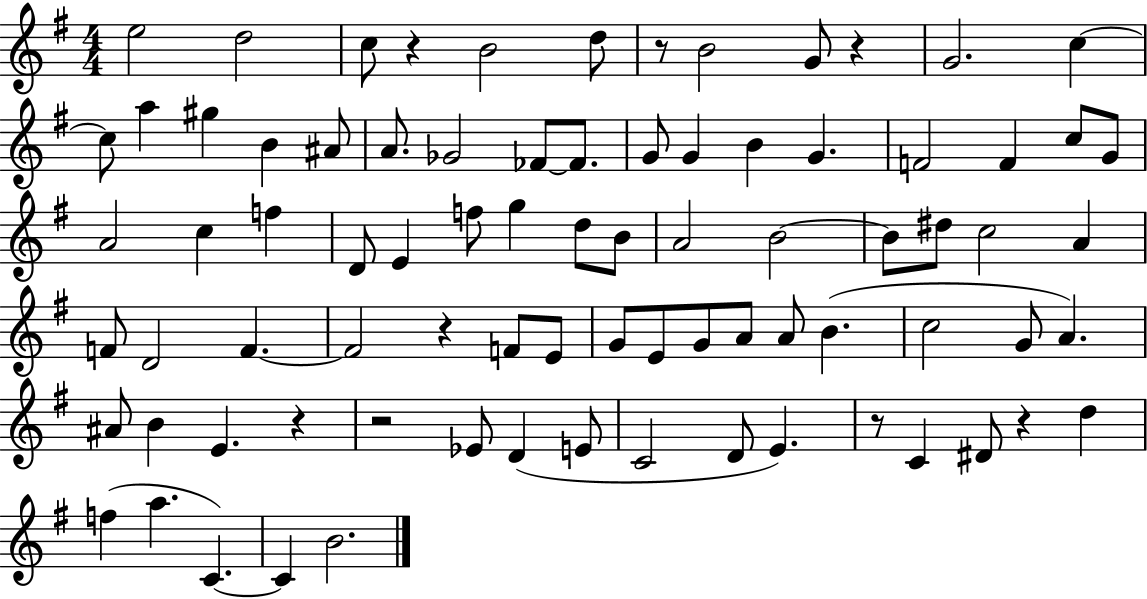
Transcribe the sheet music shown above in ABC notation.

X:1
T:
M:4/4
L:1/8
K:G
e4 d4 | c z2 B4 d | z B4 G z2 | G6 c2- |
c a2 ^g2 B2 ^A | A3/2 _G4 _F- _F3/2 | G G2 B2 G3 | =F4 =F2 c G |
A4 c2 =f2 | D E2 =f g2 d B | A4 B4- | B ^d c4 A2 |
=F D4 =F3- | =F4 z2 =F E | G E G A A (B3 | c4 G A3) |
^A B2 E3 z2 | z4 _E (D2 =E | C4 D E3) | z C2 ^D z2 =d2 |
(=f2 a3 C3-) | C2 B6 |]